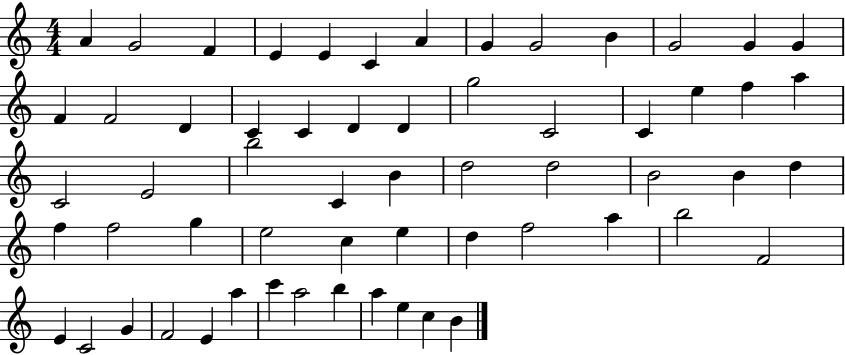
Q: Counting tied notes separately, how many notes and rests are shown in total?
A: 60